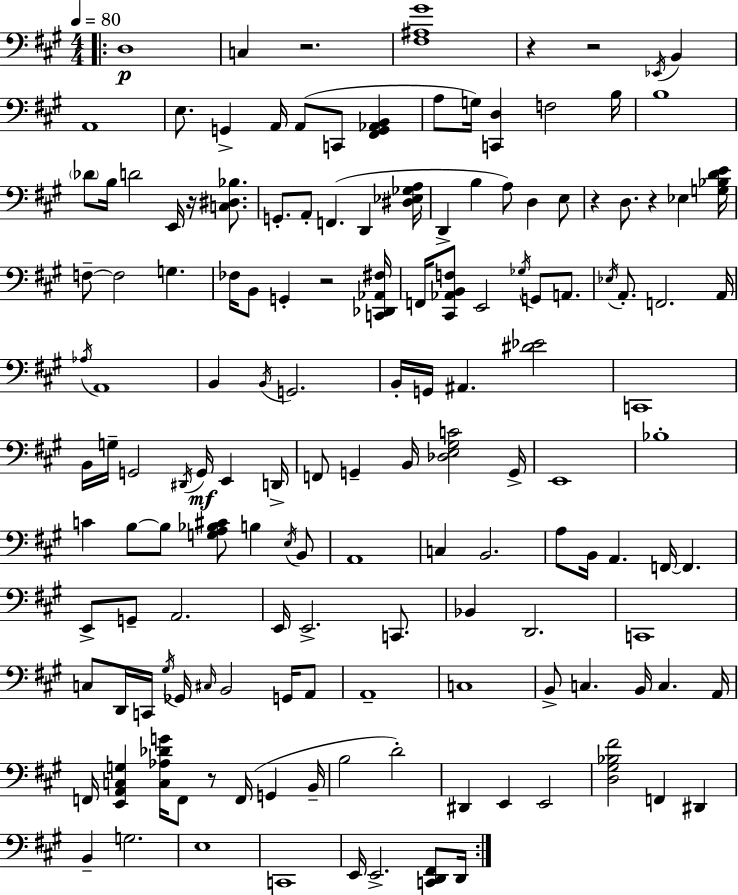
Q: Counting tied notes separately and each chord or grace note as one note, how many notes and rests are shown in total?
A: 148